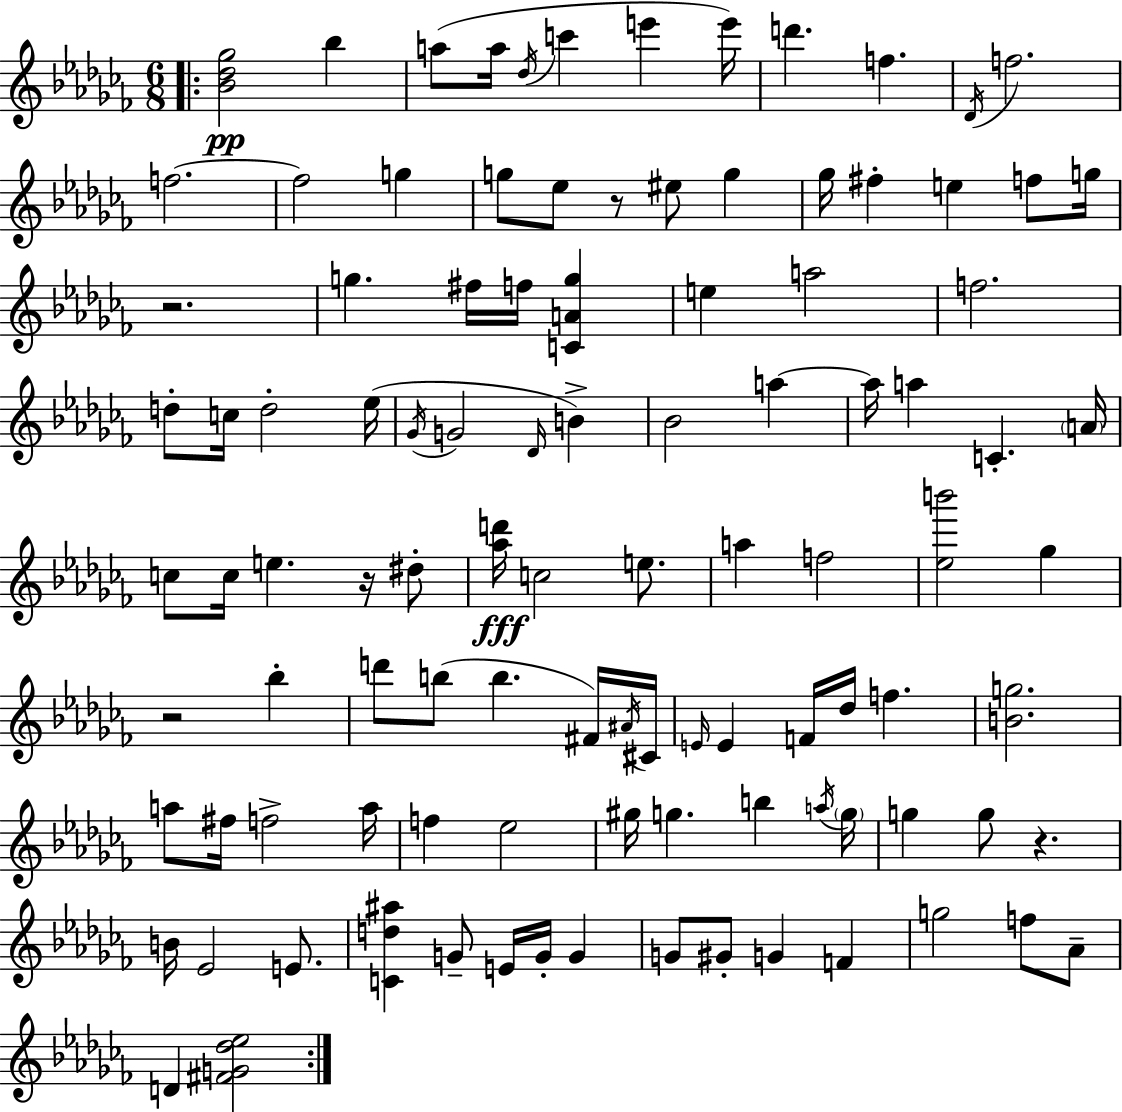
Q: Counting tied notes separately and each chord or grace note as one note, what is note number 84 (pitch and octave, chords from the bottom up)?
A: Eb4